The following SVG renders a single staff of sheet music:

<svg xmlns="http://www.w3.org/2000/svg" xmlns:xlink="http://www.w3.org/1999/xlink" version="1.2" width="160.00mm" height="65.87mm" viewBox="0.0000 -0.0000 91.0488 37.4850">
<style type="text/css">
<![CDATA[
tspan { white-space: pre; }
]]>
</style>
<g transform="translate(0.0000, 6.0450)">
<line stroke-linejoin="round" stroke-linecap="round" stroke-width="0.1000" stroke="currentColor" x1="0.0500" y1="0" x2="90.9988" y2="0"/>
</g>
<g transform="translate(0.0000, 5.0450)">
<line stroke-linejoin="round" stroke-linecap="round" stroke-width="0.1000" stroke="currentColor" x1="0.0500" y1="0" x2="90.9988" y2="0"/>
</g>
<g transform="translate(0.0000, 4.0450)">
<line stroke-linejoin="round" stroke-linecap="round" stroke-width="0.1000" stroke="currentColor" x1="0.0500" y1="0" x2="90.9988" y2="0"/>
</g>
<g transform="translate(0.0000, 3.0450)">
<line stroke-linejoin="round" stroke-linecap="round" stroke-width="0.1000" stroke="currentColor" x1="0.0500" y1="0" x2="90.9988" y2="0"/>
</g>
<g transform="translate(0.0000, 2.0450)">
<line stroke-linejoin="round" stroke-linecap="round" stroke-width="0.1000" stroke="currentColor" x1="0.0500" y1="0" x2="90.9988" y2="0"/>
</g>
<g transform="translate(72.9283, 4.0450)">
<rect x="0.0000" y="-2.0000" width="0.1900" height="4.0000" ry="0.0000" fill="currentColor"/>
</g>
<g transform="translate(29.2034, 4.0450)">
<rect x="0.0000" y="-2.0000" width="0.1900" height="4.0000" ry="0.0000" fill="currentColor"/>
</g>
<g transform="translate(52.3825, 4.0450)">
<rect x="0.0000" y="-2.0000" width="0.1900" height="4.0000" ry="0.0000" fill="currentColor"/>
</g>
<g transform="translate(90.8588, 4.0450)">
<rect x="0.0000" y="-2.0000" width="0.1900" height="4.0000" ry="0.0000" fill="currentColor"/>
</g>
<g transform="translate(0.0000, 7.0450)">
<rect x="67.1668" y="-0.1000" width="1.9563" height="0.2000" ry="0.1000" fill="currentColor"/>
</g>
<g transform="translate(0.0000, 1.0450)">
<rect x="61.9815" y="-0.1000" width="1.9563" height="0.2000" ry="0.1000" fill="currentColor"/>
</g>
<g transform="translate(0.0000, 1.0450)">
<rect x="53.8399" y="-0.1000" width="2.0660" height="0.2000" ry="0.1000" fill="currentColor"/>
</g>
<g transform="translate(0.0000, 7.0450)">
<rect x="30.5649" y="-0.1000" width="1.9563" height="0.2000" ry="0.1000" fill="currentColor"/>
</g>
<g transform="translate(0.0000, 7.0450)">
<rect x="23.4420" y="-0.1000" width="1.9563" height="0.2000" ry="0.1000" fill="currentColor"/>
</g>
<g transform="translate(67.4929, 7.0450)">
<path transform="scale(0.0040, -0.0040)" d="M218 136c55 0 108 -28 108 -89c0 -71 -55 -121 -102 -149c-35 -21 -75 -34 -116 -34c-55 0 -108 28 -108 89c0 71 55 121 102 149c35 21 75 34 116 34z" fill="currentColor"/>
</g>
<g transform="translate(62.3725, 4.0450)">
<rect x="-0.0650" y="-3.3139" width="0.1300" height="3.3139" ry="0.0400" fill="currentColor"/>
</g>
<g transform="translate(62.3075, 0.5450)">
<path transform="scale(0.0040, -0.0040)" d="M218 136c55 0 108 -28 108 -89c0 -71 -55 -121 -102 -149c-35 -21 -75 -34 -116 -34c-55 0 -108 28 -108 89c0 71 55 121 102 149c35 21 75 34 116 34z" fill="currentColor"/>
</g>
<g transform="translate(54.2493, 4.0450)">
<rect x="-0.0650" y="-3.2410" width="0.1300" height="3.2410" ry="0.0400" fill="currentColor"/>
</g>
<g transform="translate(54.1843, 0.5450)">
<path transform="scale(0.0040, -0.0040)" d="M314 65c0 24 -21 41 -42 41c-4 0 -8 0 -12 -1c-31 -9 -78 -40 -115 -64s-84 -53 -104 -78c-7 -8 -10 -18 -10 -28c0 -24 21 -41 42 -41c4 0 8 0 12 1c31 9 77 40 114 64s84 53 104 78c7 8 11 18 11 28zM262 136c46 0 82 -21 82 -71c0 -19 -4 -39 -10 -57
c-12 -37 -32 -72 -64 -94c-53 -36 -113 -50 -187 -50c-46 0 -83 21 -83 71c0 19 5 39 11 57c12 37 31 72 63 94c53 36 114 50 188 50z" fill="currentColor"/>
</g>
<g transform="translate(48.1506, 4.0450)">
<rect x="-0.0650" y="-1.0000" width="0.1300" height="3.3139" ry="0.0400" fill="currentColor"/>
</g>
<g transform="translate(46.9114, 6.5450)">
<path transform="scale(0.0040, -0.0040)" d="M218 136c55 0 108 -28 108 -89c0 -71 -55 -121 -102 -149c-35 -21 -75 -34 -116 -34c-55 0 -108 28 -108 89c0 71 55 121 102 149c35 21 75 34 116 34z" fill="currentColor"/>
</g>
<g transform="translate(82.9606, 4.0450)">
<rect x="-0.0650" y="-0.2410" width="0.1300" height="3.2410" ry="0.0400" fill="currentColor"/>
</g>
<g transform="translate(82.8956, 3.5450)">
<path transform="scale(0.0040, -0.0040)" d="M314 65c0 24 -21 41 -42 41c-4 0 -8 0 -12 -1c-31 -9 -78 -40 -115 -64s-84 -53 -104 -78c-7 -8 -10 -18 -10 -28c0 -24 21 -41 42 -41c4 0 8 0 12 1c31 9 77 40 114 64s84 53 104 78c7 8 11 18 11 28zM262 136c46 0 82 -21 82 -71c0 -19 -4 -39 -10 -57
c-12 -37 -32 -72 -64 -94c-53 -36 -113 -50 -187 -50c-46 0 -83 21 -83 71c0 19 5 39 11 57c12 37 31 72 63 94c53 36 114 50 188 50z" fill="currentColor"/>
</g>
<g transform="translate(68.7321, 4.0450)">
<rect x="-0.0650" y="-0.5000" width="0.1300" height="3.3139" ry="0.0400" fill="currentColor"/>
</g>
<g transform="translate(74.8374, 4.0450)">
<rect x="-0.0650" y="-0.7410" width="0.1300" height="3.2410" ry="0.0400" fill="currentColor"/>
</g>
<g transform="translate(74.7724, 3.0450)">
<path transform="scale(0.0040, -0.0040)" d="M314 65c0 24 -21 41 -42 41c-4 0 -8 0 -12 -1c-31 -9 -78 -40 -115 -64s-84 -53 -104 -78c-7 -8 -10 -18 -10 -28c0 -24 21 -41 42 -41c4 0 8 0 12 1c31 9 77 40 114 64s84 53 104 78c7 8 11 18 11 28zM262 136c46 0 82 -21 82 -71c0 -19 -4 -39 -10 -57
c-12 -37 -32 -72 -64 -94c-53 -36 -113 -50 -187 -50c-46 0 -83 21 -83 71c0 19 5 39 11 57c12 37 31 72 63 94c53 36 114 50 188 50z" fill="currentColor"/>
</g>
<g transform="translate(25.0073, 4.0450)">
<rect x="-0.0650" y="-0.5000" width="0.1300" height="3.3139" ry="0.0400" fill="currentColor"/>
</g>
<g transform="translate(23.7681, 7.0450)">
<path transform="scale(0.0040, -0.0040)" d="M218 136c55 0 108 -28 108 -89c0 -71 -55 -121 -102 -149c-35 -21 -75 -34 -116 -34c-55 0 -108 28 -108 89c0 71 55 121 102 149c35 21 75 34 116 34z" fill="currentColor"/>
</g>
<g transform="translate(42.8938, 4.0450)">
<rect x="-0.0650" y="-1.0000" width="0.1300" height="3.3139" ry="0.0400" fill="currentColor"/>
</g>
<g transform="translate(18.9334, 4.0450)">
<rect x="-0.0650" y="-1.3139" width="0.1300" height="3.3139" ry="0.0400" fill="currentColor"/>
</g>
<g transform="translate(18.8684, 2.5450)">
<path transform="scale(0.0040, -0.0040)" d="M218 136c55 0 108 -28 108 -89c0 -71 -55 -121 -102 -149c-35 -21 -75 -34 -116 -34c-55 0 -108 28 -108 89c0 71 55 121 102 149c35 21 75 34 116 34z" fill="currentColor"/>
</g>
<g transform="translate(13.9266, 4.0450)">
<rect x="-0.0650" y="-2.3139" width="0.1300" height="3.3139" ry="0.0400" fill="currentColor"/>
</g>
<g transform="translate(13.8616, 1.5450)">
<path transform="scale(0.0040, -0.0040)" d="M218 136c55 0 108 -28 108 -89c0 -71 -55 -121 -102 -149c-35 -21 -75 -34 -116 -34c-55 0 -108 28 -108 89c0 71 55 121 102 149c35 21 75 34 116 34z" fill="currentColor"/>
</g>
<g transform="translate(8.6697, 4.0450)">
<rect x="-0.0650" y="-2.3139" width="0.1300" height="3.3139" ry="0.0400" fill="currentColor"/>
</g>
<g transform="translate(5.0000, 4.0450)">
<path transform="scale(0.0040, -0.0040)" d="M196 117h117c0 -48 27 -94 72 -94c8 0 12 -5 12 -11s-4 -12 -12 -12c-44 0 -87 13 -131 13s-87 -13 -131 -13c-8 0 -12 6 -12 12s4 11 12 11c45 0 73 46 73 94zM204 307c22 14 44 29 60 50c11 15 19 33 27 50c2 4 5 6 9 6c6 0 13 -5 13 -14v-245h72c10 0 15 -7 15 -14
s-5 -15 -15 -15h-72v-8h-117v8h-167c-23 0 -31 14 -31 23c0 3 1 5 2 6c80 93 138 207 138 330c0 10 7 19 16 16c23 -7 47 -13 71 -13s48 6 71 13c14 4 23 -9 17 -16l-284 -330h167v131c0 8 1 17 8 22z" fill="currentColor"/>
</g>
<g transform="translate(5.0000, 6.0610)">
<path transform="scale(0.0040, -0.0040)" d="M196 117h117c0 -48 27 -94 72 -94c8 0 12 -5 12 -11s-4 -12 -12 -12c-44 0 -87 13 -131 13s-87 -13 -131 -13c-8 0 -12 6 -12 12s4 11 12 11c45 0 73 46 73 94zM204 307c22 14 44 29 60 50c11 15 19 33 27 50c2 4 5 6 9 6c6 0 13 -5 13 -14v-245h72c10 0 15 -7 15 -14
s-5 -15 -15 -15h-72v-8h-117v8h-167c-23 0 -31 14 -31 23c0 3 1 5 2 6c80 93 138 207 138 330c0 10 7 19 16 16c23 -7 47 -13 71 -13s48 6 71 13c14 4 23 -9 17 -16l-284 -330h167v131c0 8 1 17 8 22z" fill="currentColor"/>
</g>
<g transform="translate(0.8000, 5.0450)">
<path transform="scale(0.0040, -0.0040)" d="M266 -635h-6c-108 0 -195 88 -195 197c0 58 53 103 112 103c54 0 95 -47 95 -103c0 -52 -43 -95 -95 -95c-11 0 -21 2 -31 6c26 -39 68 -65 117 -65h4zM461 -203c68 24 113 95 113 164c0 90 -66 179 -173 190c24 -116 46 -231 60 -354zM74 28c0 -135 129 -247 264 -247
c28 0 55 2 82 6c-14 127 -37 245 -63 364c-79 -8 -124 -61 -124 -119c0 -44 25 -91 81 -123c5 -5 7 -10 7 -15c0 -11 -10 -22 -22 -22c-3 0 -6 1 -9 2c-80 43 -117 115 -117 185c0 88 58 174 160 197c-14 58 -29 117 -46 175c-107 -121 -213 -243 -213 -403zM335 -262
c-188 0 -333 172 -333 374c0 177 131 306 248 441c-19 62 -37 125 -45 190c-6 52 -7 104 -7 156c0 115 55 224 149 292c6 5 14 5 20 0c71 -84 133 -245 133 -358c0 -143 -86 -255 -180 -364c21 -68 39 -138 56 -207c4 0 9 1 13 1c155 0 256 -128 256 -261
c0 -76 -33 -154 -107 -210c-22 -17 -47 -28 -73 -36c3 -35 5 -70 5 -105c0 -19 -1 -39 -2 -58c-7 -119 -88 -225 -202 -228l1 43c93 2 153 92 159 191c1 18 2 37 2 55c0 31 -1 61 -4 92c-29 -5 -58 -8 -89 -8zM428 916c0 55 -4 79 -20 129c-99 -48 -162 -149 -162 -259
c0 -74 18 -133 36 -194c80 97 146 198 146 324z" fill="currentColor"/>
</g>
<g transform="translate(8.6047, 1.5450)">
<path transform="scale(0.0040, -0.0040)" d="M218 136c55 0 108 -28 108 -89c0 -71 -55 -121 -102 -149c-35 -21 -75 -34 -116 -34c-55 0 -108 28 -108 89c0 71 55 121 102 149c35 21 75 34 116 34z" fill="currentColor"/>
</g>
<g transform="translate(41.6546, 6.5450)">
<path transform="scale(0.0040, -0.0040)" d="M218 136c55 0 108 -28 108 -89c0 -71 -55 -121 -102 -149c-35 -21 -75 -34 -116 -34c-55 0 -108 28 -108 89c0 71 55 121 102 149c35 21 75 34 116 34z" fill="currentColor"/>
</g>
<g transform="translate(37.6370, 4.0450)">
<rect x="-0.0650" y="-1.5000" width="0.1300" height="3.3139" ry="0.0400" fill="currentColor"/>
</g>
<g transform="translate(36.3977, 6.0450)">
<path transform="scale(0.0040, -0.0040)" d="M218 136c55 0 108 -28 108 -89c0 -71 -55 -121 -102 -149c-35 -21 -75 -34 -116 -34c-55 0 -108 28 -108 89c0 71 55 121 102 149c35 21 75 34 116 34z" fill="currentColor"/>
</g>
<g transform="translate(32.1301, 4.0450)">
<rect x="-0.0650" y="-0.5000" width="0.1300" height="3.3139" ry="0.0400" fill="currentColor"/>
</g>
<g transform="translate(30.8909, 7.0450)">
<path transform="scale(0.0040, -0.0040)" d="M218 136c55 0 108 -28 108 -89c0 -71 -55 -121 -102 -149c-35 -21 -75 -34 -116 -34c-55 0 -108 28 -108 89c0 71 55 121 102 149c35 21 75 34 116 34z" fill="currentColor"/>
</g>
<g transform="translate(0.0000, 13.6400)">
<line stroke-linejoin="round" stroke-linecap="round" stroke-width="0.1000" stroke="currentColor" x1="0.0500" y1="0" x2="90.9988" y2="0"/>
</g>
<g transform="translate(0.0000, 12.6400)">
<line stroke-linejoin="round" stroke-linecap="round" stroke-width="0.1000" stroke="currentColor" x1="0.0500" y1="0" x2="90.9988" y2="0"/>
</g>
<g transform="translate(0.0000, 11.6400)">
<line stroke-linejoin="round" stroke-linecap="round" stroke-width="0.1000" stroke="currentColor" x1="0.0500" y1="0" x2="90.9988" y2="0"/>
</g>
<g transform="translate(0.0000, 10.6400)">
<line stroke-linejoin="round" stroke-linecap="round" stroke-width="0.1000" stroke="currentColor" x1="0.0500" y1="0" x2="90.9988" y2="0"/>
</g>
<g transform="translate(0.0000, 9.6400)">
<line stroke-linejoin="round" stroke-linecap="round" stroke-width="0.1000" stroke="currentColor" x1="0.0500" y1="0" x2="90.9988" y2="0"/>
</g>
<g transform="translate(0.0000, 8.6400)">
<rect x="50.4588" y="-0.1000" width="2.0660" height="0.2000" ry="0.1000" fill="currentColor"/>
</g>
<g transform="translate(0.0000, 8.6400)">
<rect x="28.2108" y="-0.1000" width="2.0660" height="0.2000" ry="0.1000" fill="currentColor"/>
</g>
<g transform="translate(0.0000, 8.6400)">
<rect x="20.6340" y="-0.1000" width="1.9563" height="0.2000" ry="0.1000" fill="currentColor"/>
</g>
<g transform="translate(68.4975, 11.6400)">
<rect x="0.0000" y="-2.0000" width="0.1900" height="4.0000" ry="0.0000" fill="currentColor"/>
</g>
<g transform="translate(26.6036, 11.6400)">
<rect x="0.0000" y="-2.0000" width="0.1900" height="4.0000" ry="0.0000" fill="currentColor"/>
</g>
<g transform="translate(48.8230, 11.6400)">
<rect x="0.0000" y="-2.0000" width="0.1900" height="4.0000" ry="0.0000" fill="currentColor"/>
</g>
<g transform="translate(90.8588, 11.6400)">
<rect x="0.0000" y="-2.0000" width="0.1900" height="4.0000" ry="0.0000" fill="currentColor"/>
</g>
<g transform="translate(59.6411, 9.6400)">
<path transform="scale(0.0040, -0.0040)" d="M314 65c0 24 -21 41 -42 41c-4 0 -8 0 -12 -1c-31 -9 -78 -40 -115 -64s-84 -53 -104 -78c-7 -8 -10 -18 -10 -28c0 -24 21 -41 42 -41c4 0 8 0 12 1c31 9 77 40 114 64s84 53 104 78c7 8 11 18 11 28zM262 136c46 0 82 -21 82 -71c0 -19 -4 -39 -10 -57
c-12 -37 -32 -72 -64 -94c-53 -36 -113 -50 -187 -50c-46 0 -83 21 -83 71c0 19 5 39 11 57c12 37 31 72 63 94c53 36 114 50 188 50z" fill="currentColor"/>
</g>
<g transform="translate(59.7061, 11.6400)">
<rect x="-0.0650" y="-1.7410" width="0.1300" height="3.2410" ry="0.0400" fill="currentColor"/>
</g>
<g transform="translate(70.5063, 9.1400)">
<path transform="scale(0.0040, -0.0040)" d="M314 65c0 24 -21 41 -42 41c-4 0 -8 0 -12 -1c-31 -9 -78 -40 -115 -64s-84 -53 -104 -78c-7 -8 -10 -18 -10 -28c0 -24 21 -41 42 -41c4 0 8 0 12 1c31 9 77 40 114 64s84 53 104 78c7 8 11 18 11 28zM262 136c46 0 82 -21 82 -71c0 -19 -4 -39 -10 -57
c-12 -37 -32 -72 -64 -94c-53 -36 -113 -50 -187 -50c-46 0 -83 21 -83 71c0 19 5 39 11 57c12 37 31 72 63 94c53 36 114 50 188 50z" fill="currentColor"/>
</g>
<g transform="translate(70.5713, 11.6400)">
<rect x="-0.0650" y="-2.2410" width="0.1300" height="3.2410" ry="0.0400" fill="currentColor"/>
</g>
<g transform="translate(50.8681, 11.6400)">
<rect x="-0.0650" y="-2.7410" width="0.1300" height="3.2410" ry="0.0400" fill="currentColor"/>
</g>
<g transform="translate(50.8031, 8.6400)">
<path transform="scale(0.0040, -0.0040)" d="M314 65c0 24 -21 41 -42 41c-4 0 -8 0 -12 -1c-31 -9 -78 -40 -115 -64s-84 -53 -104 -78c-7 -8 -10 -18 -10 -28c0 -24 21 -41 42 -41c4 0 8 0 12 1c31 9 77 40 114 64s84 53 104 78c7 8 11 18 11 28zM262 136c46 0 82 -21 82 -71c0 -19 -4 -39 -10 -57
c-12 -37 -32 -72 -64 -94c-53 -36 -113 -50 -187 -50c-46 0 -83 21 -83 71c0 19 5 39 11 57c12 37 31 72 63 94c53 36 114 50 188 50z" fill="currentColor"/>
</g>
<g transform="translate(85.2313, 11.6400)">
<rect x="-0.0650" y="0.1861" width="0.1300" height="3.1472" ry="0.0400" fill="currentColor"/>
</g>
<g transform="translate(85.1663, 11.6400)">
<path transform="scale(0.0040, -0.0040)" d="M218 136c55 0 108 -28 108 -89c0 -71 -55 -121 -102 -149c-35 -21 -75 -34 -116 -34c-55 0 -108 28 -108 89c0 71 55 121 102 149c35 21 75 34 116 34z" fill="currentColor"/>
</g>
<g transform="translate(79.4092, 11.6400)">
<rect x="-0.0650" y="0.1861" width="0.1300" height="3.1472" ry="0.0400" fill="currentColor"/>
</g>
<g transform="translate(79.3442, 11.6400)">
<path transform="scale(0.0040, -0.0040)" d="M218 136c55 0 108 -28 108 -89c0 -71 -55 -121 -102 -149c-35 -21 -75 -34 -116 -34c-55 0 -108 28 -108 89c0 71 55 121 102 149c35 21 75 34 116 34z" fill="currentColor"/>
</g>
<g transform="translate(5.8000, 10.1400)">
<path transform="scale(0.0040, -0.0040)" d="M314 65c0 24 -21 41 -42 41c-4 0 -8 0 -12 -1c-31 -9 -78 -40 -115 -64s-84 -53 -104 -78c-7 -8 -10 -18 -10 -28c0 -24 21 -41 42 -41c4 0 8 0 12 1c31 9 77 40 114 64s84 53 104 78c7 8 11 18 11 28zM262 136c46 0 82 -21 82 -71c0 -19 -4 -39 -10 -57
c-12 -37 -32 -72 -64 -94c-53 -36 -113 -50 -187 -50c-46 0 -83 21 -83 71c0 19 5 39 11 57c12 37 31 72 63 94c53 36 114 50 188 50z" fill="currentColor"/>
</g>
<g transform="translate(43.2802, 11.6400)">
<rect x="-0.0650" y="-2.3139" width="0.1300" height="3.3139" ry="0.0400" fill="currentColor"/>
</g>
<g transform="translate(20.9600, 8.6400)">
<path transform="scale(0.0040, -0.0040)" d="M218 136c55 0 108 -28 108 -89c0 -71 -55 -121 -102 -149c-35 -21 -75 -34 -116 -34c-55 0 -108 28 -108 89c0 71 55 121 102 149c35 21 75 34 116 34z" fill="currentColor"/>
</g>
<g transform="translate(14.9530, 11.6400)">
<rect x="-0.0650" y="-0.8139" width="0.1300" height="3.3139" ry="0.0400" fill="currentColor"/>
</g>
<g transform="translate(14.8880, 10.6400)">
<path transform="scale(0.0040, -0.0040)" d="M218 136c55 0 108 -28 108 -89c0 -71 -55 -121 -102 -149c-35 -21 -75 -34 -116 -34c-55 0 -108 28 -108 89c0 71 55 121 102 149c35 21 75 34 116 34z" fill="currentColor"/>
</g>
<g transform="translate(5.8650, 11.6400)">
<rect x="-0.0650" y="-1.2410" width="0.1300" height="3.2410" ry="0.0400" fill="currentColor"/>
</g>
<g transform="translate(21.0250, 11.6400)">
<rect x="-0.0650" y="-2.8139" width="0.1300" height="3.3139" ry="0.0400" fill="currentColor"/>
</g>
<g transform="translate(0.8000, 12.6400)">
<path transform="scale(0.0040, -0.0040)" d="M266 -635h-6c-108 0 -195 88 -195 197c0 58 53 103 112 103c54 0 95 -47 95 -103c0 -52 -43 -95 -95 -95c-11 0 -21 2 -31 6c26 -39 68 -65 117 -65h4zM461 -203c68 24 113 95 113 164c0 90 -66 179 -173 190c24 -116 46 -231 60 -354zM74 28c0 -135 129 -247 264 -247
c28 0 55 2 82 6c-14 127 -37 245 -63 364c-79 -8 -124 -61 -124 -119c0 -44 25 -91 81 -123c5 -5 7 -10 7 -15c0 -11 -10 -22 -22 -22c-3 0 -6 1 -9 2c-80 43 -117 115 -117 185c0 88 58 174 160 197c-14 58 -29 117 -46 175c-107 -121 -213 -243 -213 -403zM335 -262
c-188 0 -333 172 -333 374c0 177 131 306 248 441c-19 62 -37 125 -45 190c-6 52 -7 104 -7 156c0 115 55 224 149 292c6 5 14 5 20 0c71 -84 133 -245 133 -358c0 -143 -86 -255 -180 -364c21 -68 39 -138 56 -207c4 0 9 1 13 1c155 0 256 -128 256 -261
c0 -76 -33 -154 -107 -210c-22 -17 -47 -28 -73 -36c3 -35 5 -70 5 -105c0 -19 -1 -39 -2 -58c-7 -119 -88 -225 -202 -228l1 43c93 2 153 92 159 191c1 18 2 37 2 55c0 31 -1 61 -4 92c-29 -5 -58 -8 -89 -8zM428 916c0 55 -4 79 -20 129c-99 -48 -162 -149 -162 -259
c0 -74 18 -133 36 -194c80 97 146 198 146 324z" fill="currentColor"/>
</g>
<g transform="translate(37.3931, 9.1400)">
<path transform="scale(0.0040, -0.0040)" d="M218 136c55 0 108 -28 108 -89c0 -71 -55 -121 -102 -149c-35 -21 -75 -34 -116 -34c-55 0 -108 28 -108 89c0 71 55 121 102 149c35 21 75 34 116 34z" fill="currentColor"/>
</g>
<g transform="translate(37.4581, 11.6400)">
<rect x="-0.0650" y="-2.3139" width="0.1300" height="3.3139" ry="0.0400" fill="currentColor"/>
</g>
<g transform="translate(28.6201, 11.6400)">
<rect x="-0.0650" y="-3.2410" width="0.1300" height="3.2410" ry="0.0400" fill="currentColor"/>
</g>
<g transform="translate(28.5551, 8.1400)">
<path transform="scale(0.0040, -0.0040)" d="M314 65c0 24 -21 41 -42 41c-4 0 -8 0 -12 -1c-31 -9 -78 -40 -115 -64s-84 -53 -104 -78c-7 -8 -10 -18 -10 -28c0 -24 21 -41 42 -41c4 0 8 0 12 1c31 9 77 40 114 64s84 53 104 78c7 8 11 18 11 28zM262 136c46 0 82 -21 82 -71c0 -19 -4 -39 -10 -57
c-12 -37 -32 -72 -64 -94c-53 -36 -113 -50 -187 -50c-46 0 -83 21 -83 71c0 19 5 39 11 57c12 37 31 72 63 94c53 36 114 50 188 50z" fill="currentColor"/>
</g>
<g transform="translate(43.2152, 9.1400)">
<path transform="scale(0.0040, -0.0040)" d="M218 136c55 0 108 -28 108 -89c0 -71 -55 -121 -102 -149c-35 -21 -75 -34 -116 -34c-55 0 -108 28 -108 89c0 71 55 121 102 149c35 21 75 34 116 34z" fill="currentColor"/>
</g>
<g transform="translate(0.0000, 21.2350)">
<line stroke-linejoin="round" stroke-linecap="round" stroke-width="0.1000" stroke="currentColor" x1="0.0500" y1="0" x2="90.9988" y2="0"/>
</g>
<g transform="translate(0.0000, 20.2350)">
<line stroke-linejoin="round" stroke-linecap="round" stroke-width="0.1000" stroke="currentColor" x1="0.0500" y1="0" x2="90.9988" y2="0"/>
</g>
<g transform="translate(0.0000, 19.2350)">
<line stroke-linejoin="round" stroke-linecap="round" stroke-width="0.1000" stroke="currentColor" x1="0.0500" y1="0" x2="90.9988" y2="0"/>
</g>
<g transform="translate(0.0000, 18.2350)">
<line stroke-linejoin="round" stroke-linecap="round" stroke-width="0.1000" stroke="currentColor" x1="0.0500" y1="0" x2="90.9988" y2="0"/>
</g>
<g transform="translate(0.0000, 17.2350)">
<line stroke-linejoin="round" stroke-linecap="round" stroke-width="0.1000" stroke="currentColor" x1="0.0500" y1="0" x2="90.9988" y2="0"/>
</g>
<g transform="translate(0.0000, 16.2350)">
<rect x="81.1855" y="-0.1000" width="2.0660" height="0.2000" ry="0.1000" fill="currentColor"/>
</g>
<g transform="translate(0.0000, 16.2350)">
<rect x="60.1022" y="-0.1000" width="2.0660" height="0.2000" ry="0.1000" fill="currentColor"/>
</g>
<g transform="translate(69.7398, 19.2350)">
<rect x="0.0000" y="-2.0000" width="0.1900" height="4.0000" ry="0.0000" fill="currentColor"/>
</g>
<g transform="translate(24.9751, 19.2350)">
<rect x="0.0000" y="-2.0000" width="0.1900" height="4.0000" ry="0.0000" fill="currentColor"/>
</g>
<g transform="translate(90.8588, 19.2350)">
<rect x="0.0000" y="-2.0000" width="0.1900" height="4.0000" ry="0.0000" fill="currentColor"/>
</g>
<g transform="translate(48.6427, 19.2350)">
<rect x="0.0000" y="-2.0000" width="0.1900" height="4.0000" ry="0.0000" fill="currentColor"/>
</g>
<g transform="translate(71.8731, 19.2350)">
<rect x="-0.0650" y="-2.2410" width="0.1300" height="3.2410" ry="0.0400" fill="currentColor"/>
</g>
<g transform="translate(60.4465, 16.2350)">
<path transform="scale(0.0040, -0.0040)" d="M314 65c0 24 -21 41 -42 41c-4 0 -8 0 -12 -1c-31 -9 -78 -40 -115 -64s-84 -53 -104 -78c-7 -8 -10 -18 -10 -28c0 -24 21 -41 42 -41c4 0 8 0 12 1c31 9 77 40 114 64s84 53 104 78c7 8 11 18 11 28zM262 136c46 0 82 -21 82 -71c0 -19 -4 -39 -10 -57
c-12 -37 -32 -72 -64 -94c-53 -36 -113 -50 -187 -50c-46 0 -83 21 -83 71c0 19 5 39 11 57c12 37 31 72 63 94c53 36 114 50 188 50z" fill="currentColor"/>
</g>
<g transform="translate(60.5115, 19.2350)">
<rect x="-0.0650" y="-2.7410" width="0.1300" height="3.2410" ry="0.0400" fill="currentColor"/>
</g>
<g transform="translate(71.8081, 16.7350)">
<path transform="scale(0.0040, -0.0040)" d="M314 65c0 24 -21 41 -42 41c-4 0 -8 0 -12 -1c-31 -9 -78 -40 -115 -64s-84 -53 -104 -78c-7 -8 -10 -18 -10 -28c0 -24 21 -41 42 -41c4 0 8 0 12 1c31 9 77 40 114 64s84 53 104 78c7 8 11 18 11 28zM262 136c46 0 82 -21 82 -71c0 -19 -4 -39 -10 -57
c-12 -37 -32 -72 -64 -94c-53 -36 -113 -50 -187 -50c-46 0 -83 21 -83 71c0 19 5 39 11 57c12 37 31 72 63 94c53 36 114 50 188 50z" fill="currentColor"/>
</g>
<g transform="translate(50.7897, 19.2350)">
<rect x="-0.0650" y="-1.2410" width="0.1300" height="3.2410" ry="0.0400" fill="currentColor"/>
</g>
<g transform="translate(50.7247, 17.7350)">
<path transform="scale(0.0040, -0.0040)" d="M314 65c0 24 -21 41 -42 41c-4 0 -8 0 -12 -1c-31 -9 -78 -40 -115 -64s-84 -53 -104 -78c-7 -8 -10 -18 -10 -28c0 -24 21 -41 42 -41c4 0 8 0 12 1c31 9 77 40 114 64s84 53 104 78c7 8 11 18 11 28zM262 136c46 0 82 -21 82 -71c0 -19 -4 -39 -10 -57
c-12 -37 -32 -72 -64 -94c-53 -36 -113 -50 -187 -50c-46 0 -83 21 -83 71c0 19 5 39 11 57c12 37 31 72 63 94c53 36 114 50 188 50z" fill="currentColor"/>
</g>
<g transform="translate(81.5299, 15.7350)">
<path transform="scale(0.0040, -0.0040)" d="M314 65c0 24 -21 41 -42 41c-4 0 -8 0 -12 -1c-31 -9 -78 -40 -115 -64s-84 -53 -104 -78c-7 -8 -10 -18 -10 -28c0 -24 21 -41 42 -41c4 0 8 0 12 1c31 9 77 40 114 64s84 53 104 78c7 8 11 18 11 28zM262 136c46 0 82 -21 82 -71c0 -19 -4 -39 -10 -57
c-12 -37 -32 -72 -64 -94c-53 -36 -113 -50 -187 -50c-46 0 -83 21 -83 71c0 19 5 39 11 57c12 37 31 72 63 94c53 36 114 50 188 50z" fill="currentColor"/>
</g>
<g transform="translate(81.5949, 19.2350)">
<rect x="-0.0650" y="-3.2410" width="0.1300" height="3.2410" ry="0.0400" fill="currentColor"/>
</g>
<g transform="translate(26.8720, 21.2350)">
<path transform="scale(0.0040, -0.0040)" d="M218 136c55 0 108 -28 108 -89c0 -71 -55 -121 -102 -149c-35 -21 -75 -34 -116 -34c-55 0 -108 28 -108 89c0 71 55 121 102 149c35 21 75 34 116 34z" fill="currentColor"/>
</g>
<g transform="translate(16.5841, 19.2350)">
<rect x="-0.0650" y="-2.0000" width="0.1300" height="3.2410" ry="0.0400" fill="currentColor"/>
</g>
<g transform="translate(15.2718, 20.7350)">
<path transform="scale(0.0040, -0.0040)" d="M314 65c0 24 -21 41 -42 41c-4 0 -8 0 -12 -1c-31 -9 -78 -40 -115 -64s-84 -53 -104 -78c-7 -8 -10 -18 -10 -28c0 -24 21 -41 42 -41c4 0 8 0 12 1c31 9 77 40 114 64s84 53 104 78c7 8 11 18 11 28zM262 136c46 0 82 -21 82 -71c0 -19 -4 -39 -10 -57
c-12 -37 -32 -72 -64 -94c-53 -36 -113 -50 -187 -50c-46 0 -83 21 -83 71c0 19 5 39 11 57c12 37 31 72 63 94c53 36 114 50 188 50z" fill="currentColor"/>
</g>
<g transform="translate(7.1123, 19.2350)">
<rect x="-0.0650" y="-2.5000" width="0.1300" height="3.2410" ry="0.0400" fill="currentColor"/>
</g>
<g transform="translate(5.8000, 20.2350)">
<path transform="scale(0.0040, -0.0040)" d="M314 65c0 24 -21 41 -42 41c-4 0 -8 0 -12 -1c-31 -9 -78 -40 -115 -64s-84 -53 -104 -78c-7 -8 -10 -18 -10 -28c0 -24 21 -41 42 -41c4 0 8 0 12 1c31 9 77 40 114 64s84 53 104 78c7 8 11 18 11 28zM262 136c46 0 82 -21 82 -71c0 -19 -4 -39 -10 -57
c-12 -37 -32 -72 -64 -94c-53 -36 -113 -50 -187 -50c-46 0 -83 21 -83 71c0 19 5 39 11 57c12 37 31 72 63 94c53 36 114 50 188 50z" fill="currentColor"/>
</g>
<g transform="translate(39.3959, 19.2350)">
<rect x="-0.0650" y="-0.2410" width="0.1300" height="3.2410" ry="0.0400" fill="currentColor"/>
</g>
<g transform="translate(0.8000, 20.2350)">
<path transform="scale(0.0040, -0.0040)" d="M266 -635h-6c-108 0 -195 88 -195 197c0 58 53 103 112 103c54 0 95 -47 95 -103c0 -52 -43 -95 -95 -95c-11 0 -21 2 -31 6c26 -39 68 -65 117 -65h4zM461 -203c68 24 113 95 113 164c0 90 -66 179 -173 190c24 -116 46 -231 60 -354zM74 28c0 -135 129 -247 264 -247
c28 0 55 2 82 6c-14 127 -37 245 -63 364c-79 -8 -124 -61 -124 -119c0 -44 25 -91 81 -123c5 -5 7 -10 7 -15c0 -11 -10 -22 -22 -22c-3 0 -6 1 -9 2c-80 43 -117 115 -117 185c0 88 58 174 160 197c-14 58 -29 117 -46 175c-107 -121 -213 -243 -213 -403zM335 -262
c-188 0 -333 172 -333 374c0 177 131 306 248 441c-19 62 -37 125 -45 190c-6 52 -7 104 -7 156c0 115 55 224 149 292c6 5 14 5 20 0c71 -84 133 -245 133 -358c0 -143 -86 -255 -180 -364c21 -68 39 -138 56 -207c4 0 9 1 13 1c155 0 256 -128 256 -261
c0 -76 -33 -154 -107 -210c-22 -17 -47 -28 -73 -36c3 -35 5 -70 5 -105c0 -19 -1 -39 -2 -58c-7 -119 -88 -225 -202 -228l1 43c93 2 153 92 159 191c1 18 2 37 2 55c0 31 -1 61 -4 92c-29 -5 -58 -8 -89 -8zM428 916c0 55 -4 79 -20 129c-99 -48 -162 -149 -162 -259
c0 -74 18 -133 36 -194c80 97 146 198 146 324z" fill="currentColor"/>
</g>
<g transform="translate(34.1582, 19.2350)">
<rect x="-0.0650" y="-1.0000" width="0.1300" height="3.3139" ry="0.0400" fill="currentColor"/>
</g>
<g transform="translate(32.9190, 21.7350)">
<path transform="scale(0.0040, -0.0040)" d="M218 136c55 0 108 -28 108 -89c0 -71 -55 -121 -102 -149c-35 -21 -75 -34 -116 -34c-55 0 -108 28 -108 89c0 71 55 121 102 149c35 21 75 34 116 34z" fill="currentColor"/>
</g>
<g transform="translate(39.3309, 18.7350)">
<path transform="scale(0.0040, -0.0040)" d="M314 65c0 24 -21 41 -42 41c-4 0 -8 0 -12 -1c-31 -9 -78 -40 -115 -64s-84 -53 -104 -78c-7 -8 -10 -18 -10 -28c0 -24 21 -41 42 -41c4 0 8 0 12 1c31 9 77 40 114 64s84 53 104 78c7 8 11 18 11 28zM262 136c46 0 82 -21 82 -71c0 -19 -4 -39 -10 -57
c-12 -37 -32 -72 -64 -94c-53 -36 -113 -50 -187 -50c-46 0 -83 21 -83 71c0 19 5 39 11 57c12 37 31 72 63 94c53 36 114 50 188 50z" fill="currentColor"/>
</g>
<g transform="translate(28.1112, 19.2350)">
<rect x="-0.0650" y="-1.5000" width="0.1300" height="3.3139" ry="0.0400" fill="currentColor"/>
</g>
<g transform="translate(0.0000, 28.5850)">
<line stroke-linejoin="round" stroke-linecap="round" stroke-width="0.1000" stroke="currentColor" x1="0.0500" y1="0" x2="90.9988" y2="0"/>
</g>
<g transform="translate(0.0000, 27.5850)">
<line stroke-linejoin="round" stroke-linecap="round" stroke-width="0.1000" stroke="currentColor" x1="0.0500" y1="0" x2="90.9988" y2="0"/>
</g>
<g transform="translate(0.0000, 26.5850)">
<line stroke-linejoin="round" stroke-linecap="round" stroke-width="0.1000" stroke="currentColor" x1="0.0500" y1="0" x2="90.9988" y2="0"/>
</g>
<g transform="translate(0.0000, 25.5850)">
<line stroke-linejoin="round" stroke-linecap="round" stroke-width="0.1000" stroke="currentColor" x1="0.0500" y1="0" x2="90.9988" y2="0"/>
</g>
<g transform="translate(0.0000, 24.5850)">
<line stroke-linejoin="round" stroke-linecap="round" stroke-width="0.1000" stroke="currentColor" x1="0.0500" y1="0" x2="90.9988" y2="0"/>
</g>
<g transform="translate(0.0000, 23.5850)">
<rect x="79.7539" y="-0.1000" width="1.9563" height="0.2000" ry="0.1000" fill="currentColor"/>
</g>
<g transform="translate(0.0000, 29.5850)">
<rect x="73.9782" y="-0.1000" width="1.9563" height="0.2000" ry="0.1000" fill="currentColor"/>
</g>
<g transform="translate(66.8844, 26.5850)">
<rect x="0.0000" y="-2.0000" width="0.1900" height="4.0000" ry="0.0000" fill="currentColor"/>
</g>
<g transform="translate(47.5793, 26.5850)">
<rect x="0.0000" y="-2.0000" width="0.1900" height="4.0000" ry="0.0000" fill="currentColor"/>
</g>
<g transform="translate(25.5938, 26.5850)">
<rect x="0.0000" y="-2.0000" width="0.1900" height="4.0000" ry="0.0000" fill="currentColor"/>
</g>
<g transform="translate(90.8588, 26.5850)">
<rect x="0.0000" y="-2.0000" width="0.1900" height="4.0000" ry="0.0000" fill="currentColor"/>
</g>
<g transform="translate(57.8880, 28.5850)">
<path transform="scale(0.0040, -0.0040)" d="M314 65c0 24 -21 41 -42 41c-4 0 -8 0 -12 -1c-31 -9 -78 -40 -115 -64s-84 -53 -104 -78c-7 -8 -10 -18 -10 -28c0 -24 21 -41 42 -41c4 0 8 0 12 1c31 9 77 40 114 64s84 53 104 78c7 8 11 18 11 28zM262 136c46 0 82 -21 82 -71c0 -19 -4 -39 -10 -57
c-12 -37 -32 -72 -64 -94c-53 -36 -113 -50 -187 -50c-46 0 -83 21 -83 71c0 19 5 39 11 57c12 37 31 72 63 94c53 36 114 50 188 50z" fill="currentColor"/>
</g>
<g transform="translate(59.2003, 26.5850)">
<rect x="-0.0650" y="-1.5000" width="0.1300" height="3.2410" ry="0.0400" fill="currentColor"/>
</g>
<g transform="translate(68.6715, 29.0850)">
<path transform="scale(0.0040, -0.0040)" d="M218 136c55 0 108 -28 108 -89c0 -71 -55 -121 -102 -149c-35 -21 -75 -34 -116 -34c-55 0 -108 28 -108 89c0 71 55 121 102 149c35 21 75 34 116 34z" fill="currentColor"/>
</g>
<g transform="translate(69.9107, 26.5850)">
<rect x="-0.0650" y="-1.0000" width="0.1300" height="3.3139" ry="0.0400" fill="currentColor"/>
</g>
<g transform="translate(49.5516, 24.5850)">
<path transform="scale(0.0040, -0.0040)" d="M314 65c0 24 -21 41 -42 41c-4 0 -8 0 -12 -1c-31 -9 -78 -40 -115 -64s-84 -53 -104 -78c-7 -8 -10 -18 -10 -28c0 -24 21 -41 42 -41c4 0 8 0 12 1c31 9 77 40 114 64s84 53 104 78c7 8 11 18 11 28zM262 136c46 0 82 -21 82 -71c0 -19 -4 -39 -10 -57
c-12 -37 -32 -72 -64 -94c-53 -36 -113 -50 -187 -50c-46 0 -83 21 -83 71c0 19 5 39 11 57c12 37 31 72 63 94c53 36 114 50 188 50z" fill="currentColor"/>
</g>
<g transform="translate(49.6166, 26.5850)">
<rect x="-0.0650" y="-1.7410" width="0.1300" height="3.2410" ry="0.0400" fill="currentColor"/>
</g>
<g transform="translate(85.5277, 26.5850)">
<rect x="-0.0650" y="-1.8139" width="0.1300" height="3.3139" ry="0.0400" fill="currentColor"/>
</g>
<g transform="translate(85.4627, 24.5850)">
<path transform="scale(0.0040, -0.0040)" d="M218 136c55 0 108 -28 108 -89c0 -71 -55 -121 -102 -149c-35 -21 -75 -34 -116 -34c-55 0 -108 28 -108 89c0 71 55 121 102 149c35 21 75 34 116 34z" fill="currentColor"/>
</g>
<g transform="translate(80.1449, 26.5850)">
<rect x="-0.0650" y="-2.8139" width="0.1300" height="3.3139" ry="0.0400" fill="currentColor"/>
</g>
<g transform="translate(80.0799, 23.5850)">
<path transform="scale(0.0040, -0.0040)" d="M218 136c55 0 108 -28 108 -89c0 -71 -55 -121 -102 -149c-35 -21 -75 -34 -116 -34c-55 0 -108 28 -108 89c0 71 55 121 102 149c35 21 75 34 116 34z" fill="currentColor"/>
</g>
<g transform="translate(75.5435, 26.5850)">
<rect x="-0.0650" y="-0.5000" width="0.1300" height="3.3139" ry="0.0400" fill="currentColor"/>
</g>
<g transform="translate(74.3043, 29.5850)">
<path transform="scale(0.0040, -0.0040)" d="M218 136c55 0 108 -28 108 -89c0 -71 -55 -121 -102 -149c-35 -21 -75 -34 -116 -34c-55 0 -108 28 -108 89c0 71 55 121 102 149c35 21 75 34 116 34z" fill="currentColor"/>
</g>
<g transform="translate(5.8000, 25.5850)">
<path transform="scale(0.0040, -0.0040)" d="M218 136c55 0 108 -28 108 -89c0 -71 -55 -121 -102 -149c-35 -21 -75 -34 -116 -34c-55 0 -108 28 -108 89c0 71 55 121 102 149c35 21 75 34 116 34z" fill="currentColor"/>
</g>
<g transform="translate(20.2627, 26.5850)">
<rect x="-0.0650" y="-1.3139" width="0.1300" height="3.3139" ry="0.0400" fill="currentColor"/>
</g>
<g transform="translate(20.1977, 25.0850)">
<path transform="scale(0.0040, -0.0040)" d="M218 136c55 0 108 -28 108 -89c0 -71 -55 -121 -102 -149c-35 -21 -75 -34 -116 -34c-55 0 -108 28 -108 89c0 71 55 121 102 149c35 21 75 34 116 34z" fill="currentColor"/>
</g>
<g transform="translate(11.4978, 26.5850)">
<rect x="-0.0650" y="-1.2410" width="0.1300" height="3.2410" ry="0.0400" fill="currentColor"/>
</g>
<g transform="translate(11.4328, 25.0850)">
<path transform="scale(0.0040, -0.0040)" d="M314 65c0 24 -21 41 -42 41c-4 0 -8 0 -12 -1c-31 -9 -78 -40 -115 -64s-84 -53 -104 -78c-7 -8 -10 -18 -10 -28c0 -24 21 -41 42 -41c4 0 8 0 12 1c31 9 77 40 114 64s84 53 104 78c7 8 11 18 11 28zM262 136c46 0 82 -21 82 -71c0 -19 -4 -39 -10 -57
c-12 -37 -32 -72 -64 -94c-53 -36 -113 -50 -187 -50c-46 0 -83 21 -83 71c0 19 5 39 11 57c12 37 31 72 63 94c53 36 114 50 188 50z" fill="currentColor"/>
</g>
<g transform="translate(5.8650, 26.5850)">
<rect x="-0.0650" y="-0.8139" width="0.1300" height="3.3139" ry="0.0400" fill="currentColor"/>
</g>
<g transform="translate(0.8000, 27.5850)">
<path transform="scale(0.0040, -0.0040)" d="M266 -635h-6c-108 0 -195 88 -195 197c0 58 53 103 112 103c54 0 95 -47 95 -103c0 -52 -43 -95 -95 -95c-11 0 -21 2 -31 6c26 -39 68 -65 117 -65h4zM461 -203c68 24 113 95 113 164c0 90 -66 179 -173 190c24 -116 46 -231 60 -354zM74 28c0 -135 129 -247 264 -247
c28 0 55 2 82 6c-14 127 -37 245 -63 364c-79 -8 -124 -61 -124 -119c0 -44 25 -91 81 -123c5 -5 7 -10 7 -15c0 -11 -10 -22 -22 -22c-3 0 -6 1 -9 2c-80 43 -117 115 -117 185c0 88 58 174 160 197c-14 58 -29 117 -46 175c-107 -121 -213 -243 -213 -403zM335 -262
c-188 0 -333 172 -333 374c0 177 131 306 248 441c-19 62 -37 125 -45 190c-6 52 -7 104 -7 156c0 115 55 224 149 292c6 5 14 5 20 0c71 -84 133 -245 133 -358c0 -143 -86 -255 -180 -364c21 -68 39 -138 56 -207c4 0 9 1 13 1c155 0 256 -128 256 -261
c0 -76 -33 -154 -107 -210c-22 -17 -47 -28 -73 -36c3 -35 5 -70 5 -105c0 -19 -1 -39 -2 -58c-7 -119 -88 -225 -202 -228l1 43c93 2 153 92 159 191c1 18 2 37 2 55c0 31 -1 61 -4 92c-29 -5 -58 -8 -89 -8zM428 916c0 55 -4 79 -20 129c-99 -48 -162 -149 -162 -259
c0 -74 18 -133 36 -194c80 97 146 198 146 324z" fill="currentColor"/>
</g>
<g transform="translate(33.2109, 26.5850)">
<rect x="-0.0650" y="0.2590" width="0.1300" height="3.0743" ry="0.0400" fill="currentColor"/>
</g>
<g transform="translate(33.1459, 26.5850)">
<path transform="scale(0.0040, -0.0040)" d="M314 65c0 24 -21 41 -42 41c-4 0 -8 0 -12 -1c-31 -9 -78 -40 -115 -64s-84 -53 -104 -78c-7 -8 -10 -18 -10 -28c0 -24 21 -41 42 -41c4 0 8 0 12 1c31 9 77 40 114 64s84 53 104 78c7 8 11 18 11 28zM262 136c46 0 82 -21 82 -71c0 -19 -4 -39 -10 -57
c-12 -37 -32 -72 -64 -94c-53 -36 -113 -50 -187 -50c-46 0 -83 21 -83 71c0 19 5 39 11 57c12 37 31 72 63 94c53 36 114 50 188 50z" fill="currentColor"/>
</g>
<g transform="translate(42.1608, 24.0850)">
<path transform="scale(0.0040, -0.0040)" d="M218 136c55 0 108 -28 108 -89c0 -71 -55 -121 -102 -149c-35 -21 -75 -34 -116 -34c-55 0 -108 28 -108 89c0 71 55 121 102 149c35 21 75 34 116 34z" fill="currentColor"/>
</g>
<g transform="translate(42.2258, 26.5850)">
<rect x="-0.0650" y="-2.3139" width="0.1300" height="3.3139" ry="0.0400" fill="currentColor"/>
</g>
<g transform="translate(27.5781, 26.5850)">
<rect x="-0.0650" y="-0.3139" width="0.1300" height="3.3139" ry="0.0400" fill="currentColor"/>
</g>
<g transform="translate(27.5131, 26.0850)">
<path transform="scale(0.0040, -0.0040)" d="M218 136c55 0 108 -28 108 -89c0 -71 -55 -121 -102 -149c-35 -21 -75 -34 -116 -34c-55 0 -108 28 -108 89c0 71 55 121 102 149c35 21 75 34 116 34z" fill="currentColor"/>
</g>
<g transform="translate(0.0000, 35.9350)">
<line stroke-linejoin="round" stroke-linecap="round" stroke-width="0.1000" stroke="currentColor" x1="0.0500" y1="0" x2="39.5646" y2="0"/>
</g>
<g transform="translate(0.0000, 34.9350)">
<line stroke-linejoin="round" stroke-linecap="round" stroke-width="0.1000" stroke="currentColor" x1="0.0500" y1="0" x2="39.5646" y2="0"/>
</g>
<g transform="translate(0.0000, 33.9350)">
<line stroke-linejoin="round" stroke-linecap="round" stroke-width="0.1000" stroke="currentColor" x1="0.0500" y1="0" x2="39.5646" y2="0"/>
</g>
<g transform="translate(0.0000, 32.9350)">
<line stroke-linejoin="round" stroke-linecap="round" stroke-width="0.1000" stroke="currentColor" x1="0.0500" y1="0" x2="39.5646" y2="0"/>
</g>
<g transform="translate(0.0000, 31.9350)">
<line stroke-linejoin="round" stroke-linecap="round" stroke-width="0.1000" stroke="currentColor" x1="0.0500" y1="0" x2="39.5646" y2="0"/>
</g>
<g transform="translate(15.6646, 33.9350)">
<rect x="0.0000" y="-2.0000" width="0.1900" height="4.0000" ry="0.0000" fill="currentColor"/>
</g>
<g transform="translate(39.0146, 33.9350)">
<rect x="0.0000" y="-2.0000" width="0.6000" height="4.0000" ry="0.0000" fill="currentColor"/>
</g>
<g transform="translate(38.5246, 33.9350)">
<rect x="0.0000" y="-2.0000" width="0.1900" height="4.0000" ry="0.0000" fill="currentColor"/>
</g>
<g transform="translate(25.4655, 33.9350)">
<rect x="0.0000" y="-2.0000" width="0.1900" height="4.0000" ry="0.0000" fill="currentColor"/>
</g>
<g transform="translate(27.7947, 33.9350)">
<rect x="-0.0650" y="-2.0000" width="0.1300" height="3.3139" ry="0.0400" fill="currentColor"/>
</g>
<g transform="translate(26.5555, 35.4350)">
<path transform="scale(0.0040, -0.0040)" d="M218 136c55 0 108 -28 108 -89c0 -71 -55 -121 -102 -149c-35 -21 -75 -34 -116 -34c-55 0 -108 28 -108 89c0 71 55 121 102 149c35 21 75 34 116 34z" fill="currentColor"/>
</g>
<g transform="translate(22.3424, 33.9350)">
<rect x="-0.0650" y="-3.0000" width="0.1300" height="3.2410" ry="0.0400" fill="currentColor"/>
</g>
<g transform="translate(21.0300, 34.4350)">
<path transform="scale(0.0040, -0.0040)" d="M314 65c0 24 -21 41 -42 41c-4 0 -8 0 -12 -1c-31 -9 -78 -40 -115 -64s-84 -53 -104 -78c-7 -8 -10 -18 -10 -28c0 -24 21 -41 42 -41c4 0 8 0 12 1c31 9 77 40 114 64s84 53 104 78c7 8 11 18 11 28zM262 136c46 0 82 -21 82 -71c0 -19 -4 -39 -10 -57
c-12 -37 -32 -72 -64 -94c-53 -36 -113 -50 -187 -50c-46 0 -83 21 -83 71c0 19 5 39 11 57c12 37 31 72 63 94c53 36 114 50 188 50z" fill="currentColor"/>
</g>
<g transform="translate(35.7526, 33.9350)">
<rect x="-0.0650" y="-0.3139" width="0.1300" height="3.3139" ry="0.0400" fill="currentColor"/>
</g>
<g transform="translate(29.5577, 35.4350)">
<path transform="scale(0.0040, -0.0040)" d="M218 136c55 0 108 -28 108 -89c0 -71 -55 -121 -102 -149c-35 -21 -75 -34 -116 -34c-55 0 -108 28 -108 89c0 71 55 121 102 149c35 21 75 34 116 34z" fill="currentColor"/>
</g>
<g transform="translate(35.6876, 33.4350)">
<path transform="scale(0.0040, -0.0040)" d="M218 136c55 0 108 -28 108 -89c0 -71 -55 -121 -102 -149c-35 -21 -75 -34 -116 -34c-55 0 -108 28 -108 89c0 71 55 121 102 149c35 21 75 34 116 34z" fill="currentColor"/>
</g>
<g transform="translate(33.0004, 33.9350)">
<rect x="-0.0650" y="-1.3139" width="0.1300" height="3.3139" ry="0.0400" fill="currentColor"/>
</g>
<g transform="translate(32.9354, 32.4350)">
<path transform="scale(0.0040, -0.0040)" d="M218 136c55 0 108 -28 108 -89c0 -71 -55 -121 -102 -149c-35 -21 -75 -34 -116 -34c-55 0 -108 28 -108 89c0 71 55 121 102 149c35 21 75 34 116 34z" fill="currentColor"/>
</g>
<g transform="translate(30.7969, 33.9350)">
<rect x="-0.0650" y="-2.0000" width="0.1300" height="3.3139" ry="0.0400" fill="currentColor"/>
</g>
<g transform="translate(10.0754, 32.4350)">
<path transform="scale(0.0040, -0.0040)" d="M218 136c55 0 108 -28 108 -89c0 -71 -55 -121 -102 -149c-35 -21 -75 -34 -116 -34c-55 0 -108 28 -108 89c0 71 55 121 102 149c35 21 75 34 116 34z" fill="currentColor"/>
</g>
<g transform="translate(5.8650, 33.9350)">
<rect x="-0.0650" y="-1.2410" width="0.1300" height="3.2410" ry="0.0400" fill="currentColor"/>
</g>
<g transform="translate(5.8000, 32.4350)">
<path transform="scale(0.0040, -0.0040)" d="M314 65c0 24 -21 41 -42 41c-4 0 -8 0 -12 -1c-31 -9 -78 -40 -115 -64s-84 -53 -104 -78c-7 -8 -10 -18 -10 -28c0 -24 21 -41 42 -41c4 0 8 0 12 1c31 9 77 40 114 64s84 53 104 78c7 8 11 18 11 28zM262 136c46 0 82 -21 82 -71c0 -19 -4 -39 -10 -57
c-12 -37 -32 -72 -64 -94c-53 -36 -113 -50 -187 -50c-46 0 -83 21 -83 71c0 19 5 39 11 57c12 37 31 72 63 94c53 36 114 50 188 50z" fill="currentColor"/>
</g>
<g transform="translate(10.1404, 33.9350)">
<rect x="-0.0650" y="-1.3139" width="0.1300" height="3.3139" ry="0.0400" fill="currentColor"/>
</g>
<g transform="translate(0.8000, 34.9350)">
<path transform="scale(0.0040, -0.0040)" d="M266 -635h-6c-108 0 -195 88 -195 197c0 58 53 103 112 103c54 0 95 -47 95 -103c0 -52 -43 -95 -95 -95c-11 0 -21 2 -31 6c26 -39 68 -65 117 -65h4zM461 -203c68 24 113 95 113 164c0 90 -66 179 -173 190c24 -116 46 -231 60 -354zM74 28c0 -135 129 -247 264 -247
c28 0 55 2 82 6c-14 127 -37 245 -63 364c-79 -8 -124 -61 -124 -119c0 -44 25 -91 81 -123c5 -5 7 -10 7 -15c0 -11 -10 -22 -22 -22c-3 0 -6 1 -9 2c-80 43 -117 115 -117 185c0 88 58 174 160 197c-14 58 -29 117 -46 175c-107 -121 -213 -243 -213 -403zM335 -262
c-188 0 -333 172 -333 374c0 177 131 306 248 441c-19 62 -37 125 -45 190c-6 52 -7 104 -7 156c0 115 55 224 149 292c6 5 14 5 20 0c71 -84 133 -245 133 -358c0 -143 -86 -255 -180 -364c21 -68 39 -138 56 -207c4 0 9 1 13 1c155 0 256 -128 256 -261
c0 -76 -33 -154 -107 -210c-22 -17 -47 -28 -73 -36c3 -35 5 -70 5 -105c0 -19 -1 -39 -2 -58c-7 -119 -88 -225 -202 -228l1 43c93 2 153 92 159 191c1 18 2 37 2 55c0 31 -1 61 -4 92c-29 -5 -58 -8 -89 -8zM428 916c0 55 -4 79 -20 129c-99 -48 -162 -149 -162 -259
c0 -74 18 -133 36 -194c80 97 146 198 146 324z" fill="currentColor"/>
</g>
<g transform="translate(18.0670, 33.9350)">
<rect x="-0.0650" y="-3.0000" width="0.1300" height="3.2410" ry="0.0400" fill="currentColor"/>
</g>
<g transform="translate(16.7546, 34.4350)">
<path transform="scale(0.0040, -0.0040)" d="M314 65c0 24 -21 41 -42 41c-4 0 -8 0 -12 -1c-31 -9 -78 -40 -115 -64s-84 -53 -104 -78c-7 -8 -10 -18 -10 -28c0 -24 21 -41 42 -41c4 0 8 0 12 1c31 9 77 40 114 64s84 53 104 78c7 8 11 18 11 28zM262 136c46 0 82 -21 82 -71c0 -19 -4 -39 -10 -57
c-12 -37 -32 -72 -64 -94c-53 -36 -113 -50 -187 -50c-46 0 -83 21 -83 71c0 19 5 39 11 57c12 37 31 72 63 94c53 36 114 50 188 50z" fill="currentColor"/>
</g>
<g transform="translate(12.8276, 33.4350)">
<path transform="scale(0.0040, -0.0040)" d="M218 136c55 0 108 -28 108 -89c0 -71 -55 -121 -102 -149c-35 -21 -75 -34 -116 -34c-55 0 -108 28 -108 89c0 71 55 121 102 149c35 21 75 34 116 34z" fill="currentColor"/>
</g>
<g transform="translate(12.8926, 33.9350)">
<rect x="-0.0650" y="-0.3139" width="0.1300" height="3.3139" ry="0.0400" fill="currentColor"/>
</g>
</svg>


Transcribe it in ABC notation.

X:1
T:
M:4/4
L:1/8
K:C
g2 g2 e2 C2 | C2 E2 D2 D2 | b4 b2 C2 | d4 c4 |
e4 d2 a2 | b4 g2 g2 | a4 f4 | g4 B2 B2 |
G4 F4 | E2 D2 c4 | e4 a4 | g4 b4 |
d2 e4 e2 | c2 B4 g2 | f4 E4 | D2 C2 a2 f2 |
e4 e2 c2 | A4 A4 | F2 F2 e2 c2 |]